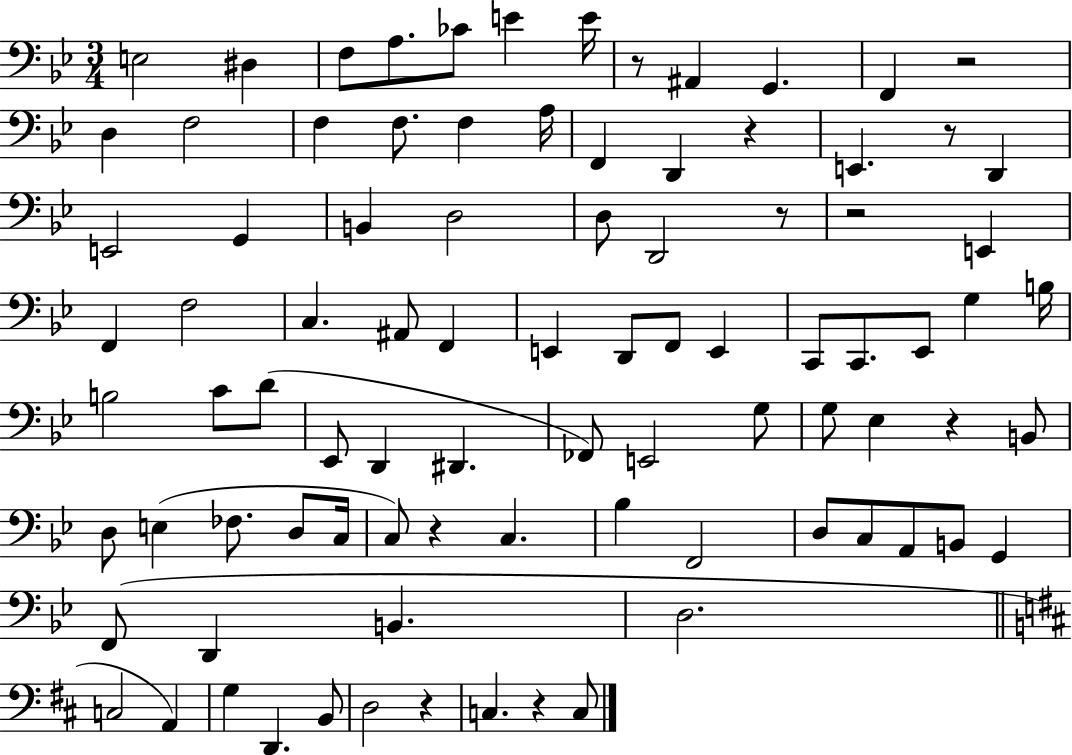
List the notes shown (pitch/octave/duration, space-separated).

E3/h D#3/q F3/e A3/e. Cb4/e E4/q E4/s R/e A#2/q G2/q. F2/q R/h D3/q F3/h F3/q F3/e. F3/q A3/s F2/q D2/q R/q E2/q. R/e D2/q E2/h G2/q B2/q D3/h D3/e D2/h R/e R/h E2/q F2/q F3/h C3/q. A#2/e F2/q E2/q D2/e F2/e E2/q C2/e C2/e. Eb2/e G3/q B3/s B3/h C4/e D4/e Eb2/e D2/q D#2/q. Fb2/e E2/h G3/e G3/e Eb3/q R/q B2/e D3/e E3/q Fb3/e. D3/e C3/s C3/e R/q C3/q. Bb3/q F2/h D3/e C3/e A2/e B2/e G2/q F2/e D2/q B2/q. D3/h. C3/h A2/q G3/q D2/q. B2/e D3/h R/q C3/q. R/q C3/e